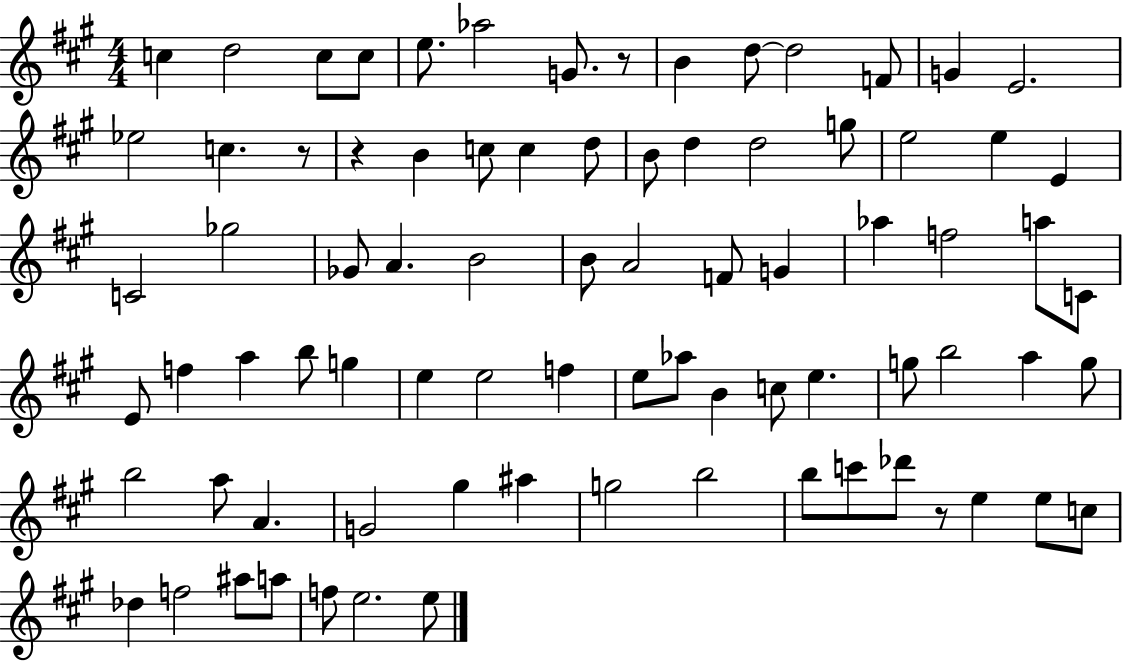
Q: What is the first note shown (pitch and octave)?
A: C5